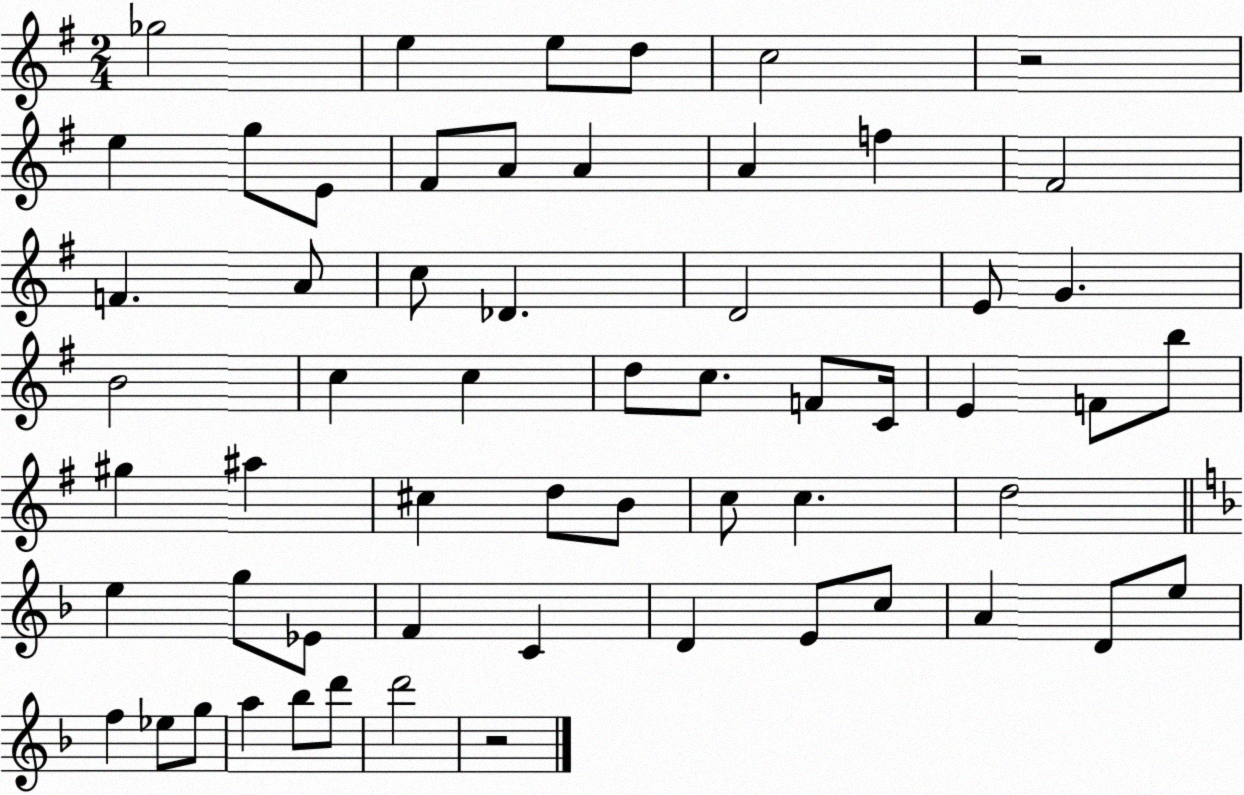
X:1
T:
M:2/4
L:1/8
K:G
_g4 | e2 e d | c4 | z4 |
e2 g E | F A A2 | A2 =f2 | F4 |
=F3 A | c _D3 | D4 | E G3 |
B4 | c2 c2 | d c3/2 =F C/2 | E2 =F b |
^g2 ^a2 | ^c2 d B | c c3 | d4 ||
K:Dm
e2 g _E | F2 C2 | D2 E c | A2 D e |
f2 _e g | a2 b d' | d'4 | z4 |]